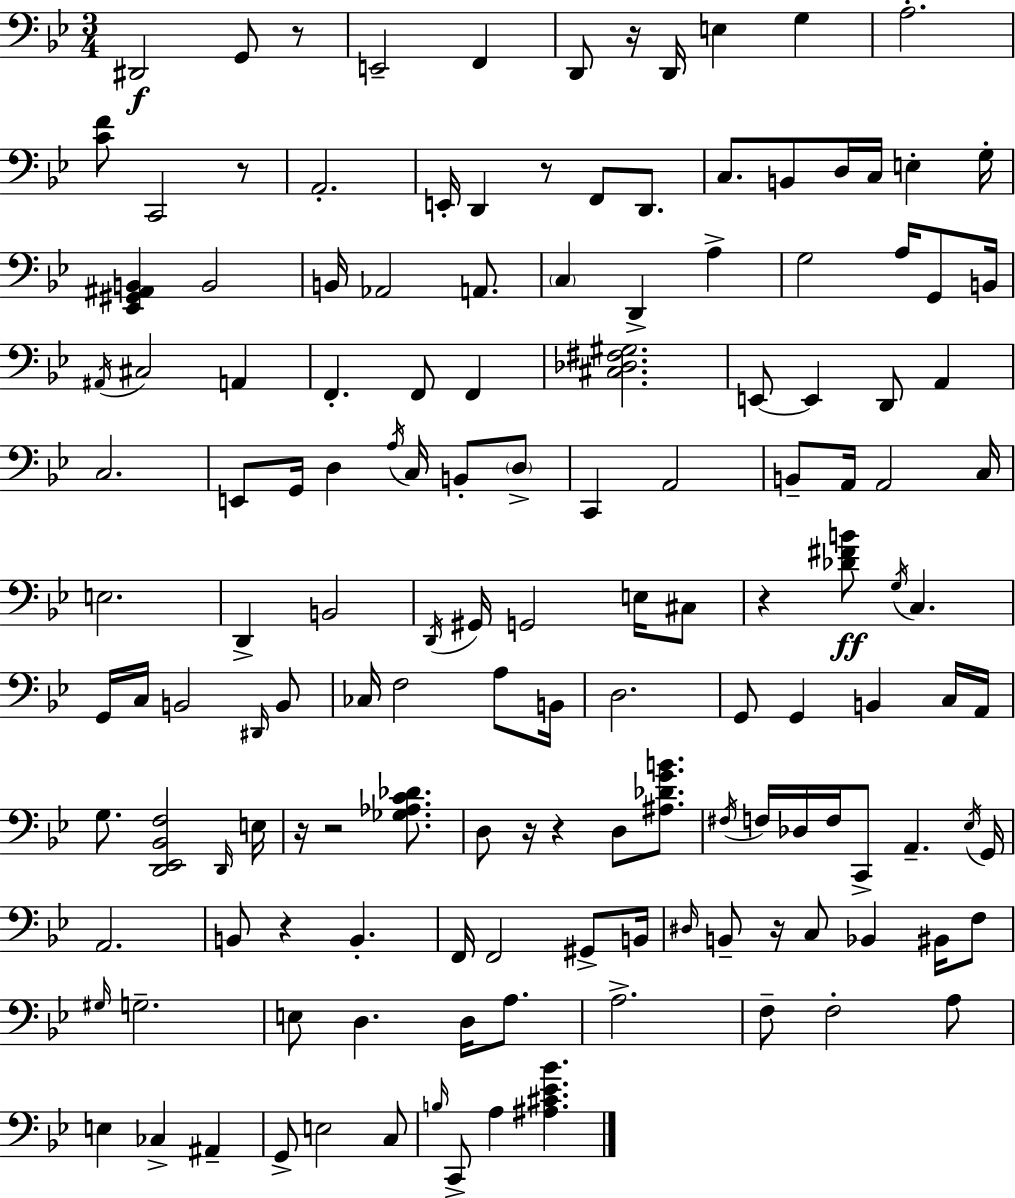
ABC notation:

X:1
T:
M:3/4
L:1/8
K:Bb clef=bass
!f!^D,,4 G,, z | !tenuto!=E,,4 F,,2 | D,, z/2 D,,/2 =E,2 G,2 | .A,6 |
[CF] C,,4 z | .A,,6 | .=E,,/2 D,,2 z F,, D,,3/2 | C,3/2 =B,, D,/2 C,/2 .=E,2 .G,/2 |
[E,,^G,,^A,,=B,,]2 =B,,4 | =B,,/2 _A,,4 =A,,3/2 | C,2 !accent!D,,2 !accent!A,2 | G,4 A,/2 G,, =B,,/2 |
{/^A,,/2} ^C,4 =A,,2 | .F,,3 F,, F,,2 | [^C,_D,^F,^G,]6 | =E,,- =E,,2 D,, A,,2 |
C,6 | =E,, G,,/2 D,2 {/A,/2} C,/2 .=B,, !accent!D, | C,,2 A,,4 | !tenuto!=B,, A,,/2 A,,4 C,/2 |
=E,6 | !accent!D,,2 =B,,4 | {/D,,/2} ^G,,/2 =G,,4 =E,/2 ^C, | z2 !ff![_D^F=B] {/G,/2} C,3 |
G,,/2 C,/2 =B,,4 {^D,,/2} =B,, | _C,/2 F,4 A, =B,,/2 | D,6 | G,, G,,2 =B,,2 C,/2 A,,/2 |
G,3/2 [D,,E,,B,,F,]4 {D,,/2} =E,/2 | z/2 z4 [_G,_A,C_D]3/2 | D, z/2 z2 D, [^A,_DG=B]3/2 | {/^F,/2} =F,/2 _D,/2 =F,/2 !accent!C,, !tenuto!A,,3 {/E,/2} G,,/2 |
A,,6 | =B,, z2 .=B,,3 | F,,/2 F,,4 !accent!^G,, =B,,/2 | {^D,/2} !tenuto!=B,, z/2 C, _B,,2 ^B,,/2 F, |
{^G,/2} !tenuto!=G,6 | =E, D,3 D,/2 A,3/2 | !accent!A,6 | !tenuto!F, .F,4 A, |
=E,2 !accent!_C,2 !tenuto!^A,,2 | !accent!G,, =E,4 C, | {=B,/2} !accent!C,, A,2 [^A,^CE_B]3 |]